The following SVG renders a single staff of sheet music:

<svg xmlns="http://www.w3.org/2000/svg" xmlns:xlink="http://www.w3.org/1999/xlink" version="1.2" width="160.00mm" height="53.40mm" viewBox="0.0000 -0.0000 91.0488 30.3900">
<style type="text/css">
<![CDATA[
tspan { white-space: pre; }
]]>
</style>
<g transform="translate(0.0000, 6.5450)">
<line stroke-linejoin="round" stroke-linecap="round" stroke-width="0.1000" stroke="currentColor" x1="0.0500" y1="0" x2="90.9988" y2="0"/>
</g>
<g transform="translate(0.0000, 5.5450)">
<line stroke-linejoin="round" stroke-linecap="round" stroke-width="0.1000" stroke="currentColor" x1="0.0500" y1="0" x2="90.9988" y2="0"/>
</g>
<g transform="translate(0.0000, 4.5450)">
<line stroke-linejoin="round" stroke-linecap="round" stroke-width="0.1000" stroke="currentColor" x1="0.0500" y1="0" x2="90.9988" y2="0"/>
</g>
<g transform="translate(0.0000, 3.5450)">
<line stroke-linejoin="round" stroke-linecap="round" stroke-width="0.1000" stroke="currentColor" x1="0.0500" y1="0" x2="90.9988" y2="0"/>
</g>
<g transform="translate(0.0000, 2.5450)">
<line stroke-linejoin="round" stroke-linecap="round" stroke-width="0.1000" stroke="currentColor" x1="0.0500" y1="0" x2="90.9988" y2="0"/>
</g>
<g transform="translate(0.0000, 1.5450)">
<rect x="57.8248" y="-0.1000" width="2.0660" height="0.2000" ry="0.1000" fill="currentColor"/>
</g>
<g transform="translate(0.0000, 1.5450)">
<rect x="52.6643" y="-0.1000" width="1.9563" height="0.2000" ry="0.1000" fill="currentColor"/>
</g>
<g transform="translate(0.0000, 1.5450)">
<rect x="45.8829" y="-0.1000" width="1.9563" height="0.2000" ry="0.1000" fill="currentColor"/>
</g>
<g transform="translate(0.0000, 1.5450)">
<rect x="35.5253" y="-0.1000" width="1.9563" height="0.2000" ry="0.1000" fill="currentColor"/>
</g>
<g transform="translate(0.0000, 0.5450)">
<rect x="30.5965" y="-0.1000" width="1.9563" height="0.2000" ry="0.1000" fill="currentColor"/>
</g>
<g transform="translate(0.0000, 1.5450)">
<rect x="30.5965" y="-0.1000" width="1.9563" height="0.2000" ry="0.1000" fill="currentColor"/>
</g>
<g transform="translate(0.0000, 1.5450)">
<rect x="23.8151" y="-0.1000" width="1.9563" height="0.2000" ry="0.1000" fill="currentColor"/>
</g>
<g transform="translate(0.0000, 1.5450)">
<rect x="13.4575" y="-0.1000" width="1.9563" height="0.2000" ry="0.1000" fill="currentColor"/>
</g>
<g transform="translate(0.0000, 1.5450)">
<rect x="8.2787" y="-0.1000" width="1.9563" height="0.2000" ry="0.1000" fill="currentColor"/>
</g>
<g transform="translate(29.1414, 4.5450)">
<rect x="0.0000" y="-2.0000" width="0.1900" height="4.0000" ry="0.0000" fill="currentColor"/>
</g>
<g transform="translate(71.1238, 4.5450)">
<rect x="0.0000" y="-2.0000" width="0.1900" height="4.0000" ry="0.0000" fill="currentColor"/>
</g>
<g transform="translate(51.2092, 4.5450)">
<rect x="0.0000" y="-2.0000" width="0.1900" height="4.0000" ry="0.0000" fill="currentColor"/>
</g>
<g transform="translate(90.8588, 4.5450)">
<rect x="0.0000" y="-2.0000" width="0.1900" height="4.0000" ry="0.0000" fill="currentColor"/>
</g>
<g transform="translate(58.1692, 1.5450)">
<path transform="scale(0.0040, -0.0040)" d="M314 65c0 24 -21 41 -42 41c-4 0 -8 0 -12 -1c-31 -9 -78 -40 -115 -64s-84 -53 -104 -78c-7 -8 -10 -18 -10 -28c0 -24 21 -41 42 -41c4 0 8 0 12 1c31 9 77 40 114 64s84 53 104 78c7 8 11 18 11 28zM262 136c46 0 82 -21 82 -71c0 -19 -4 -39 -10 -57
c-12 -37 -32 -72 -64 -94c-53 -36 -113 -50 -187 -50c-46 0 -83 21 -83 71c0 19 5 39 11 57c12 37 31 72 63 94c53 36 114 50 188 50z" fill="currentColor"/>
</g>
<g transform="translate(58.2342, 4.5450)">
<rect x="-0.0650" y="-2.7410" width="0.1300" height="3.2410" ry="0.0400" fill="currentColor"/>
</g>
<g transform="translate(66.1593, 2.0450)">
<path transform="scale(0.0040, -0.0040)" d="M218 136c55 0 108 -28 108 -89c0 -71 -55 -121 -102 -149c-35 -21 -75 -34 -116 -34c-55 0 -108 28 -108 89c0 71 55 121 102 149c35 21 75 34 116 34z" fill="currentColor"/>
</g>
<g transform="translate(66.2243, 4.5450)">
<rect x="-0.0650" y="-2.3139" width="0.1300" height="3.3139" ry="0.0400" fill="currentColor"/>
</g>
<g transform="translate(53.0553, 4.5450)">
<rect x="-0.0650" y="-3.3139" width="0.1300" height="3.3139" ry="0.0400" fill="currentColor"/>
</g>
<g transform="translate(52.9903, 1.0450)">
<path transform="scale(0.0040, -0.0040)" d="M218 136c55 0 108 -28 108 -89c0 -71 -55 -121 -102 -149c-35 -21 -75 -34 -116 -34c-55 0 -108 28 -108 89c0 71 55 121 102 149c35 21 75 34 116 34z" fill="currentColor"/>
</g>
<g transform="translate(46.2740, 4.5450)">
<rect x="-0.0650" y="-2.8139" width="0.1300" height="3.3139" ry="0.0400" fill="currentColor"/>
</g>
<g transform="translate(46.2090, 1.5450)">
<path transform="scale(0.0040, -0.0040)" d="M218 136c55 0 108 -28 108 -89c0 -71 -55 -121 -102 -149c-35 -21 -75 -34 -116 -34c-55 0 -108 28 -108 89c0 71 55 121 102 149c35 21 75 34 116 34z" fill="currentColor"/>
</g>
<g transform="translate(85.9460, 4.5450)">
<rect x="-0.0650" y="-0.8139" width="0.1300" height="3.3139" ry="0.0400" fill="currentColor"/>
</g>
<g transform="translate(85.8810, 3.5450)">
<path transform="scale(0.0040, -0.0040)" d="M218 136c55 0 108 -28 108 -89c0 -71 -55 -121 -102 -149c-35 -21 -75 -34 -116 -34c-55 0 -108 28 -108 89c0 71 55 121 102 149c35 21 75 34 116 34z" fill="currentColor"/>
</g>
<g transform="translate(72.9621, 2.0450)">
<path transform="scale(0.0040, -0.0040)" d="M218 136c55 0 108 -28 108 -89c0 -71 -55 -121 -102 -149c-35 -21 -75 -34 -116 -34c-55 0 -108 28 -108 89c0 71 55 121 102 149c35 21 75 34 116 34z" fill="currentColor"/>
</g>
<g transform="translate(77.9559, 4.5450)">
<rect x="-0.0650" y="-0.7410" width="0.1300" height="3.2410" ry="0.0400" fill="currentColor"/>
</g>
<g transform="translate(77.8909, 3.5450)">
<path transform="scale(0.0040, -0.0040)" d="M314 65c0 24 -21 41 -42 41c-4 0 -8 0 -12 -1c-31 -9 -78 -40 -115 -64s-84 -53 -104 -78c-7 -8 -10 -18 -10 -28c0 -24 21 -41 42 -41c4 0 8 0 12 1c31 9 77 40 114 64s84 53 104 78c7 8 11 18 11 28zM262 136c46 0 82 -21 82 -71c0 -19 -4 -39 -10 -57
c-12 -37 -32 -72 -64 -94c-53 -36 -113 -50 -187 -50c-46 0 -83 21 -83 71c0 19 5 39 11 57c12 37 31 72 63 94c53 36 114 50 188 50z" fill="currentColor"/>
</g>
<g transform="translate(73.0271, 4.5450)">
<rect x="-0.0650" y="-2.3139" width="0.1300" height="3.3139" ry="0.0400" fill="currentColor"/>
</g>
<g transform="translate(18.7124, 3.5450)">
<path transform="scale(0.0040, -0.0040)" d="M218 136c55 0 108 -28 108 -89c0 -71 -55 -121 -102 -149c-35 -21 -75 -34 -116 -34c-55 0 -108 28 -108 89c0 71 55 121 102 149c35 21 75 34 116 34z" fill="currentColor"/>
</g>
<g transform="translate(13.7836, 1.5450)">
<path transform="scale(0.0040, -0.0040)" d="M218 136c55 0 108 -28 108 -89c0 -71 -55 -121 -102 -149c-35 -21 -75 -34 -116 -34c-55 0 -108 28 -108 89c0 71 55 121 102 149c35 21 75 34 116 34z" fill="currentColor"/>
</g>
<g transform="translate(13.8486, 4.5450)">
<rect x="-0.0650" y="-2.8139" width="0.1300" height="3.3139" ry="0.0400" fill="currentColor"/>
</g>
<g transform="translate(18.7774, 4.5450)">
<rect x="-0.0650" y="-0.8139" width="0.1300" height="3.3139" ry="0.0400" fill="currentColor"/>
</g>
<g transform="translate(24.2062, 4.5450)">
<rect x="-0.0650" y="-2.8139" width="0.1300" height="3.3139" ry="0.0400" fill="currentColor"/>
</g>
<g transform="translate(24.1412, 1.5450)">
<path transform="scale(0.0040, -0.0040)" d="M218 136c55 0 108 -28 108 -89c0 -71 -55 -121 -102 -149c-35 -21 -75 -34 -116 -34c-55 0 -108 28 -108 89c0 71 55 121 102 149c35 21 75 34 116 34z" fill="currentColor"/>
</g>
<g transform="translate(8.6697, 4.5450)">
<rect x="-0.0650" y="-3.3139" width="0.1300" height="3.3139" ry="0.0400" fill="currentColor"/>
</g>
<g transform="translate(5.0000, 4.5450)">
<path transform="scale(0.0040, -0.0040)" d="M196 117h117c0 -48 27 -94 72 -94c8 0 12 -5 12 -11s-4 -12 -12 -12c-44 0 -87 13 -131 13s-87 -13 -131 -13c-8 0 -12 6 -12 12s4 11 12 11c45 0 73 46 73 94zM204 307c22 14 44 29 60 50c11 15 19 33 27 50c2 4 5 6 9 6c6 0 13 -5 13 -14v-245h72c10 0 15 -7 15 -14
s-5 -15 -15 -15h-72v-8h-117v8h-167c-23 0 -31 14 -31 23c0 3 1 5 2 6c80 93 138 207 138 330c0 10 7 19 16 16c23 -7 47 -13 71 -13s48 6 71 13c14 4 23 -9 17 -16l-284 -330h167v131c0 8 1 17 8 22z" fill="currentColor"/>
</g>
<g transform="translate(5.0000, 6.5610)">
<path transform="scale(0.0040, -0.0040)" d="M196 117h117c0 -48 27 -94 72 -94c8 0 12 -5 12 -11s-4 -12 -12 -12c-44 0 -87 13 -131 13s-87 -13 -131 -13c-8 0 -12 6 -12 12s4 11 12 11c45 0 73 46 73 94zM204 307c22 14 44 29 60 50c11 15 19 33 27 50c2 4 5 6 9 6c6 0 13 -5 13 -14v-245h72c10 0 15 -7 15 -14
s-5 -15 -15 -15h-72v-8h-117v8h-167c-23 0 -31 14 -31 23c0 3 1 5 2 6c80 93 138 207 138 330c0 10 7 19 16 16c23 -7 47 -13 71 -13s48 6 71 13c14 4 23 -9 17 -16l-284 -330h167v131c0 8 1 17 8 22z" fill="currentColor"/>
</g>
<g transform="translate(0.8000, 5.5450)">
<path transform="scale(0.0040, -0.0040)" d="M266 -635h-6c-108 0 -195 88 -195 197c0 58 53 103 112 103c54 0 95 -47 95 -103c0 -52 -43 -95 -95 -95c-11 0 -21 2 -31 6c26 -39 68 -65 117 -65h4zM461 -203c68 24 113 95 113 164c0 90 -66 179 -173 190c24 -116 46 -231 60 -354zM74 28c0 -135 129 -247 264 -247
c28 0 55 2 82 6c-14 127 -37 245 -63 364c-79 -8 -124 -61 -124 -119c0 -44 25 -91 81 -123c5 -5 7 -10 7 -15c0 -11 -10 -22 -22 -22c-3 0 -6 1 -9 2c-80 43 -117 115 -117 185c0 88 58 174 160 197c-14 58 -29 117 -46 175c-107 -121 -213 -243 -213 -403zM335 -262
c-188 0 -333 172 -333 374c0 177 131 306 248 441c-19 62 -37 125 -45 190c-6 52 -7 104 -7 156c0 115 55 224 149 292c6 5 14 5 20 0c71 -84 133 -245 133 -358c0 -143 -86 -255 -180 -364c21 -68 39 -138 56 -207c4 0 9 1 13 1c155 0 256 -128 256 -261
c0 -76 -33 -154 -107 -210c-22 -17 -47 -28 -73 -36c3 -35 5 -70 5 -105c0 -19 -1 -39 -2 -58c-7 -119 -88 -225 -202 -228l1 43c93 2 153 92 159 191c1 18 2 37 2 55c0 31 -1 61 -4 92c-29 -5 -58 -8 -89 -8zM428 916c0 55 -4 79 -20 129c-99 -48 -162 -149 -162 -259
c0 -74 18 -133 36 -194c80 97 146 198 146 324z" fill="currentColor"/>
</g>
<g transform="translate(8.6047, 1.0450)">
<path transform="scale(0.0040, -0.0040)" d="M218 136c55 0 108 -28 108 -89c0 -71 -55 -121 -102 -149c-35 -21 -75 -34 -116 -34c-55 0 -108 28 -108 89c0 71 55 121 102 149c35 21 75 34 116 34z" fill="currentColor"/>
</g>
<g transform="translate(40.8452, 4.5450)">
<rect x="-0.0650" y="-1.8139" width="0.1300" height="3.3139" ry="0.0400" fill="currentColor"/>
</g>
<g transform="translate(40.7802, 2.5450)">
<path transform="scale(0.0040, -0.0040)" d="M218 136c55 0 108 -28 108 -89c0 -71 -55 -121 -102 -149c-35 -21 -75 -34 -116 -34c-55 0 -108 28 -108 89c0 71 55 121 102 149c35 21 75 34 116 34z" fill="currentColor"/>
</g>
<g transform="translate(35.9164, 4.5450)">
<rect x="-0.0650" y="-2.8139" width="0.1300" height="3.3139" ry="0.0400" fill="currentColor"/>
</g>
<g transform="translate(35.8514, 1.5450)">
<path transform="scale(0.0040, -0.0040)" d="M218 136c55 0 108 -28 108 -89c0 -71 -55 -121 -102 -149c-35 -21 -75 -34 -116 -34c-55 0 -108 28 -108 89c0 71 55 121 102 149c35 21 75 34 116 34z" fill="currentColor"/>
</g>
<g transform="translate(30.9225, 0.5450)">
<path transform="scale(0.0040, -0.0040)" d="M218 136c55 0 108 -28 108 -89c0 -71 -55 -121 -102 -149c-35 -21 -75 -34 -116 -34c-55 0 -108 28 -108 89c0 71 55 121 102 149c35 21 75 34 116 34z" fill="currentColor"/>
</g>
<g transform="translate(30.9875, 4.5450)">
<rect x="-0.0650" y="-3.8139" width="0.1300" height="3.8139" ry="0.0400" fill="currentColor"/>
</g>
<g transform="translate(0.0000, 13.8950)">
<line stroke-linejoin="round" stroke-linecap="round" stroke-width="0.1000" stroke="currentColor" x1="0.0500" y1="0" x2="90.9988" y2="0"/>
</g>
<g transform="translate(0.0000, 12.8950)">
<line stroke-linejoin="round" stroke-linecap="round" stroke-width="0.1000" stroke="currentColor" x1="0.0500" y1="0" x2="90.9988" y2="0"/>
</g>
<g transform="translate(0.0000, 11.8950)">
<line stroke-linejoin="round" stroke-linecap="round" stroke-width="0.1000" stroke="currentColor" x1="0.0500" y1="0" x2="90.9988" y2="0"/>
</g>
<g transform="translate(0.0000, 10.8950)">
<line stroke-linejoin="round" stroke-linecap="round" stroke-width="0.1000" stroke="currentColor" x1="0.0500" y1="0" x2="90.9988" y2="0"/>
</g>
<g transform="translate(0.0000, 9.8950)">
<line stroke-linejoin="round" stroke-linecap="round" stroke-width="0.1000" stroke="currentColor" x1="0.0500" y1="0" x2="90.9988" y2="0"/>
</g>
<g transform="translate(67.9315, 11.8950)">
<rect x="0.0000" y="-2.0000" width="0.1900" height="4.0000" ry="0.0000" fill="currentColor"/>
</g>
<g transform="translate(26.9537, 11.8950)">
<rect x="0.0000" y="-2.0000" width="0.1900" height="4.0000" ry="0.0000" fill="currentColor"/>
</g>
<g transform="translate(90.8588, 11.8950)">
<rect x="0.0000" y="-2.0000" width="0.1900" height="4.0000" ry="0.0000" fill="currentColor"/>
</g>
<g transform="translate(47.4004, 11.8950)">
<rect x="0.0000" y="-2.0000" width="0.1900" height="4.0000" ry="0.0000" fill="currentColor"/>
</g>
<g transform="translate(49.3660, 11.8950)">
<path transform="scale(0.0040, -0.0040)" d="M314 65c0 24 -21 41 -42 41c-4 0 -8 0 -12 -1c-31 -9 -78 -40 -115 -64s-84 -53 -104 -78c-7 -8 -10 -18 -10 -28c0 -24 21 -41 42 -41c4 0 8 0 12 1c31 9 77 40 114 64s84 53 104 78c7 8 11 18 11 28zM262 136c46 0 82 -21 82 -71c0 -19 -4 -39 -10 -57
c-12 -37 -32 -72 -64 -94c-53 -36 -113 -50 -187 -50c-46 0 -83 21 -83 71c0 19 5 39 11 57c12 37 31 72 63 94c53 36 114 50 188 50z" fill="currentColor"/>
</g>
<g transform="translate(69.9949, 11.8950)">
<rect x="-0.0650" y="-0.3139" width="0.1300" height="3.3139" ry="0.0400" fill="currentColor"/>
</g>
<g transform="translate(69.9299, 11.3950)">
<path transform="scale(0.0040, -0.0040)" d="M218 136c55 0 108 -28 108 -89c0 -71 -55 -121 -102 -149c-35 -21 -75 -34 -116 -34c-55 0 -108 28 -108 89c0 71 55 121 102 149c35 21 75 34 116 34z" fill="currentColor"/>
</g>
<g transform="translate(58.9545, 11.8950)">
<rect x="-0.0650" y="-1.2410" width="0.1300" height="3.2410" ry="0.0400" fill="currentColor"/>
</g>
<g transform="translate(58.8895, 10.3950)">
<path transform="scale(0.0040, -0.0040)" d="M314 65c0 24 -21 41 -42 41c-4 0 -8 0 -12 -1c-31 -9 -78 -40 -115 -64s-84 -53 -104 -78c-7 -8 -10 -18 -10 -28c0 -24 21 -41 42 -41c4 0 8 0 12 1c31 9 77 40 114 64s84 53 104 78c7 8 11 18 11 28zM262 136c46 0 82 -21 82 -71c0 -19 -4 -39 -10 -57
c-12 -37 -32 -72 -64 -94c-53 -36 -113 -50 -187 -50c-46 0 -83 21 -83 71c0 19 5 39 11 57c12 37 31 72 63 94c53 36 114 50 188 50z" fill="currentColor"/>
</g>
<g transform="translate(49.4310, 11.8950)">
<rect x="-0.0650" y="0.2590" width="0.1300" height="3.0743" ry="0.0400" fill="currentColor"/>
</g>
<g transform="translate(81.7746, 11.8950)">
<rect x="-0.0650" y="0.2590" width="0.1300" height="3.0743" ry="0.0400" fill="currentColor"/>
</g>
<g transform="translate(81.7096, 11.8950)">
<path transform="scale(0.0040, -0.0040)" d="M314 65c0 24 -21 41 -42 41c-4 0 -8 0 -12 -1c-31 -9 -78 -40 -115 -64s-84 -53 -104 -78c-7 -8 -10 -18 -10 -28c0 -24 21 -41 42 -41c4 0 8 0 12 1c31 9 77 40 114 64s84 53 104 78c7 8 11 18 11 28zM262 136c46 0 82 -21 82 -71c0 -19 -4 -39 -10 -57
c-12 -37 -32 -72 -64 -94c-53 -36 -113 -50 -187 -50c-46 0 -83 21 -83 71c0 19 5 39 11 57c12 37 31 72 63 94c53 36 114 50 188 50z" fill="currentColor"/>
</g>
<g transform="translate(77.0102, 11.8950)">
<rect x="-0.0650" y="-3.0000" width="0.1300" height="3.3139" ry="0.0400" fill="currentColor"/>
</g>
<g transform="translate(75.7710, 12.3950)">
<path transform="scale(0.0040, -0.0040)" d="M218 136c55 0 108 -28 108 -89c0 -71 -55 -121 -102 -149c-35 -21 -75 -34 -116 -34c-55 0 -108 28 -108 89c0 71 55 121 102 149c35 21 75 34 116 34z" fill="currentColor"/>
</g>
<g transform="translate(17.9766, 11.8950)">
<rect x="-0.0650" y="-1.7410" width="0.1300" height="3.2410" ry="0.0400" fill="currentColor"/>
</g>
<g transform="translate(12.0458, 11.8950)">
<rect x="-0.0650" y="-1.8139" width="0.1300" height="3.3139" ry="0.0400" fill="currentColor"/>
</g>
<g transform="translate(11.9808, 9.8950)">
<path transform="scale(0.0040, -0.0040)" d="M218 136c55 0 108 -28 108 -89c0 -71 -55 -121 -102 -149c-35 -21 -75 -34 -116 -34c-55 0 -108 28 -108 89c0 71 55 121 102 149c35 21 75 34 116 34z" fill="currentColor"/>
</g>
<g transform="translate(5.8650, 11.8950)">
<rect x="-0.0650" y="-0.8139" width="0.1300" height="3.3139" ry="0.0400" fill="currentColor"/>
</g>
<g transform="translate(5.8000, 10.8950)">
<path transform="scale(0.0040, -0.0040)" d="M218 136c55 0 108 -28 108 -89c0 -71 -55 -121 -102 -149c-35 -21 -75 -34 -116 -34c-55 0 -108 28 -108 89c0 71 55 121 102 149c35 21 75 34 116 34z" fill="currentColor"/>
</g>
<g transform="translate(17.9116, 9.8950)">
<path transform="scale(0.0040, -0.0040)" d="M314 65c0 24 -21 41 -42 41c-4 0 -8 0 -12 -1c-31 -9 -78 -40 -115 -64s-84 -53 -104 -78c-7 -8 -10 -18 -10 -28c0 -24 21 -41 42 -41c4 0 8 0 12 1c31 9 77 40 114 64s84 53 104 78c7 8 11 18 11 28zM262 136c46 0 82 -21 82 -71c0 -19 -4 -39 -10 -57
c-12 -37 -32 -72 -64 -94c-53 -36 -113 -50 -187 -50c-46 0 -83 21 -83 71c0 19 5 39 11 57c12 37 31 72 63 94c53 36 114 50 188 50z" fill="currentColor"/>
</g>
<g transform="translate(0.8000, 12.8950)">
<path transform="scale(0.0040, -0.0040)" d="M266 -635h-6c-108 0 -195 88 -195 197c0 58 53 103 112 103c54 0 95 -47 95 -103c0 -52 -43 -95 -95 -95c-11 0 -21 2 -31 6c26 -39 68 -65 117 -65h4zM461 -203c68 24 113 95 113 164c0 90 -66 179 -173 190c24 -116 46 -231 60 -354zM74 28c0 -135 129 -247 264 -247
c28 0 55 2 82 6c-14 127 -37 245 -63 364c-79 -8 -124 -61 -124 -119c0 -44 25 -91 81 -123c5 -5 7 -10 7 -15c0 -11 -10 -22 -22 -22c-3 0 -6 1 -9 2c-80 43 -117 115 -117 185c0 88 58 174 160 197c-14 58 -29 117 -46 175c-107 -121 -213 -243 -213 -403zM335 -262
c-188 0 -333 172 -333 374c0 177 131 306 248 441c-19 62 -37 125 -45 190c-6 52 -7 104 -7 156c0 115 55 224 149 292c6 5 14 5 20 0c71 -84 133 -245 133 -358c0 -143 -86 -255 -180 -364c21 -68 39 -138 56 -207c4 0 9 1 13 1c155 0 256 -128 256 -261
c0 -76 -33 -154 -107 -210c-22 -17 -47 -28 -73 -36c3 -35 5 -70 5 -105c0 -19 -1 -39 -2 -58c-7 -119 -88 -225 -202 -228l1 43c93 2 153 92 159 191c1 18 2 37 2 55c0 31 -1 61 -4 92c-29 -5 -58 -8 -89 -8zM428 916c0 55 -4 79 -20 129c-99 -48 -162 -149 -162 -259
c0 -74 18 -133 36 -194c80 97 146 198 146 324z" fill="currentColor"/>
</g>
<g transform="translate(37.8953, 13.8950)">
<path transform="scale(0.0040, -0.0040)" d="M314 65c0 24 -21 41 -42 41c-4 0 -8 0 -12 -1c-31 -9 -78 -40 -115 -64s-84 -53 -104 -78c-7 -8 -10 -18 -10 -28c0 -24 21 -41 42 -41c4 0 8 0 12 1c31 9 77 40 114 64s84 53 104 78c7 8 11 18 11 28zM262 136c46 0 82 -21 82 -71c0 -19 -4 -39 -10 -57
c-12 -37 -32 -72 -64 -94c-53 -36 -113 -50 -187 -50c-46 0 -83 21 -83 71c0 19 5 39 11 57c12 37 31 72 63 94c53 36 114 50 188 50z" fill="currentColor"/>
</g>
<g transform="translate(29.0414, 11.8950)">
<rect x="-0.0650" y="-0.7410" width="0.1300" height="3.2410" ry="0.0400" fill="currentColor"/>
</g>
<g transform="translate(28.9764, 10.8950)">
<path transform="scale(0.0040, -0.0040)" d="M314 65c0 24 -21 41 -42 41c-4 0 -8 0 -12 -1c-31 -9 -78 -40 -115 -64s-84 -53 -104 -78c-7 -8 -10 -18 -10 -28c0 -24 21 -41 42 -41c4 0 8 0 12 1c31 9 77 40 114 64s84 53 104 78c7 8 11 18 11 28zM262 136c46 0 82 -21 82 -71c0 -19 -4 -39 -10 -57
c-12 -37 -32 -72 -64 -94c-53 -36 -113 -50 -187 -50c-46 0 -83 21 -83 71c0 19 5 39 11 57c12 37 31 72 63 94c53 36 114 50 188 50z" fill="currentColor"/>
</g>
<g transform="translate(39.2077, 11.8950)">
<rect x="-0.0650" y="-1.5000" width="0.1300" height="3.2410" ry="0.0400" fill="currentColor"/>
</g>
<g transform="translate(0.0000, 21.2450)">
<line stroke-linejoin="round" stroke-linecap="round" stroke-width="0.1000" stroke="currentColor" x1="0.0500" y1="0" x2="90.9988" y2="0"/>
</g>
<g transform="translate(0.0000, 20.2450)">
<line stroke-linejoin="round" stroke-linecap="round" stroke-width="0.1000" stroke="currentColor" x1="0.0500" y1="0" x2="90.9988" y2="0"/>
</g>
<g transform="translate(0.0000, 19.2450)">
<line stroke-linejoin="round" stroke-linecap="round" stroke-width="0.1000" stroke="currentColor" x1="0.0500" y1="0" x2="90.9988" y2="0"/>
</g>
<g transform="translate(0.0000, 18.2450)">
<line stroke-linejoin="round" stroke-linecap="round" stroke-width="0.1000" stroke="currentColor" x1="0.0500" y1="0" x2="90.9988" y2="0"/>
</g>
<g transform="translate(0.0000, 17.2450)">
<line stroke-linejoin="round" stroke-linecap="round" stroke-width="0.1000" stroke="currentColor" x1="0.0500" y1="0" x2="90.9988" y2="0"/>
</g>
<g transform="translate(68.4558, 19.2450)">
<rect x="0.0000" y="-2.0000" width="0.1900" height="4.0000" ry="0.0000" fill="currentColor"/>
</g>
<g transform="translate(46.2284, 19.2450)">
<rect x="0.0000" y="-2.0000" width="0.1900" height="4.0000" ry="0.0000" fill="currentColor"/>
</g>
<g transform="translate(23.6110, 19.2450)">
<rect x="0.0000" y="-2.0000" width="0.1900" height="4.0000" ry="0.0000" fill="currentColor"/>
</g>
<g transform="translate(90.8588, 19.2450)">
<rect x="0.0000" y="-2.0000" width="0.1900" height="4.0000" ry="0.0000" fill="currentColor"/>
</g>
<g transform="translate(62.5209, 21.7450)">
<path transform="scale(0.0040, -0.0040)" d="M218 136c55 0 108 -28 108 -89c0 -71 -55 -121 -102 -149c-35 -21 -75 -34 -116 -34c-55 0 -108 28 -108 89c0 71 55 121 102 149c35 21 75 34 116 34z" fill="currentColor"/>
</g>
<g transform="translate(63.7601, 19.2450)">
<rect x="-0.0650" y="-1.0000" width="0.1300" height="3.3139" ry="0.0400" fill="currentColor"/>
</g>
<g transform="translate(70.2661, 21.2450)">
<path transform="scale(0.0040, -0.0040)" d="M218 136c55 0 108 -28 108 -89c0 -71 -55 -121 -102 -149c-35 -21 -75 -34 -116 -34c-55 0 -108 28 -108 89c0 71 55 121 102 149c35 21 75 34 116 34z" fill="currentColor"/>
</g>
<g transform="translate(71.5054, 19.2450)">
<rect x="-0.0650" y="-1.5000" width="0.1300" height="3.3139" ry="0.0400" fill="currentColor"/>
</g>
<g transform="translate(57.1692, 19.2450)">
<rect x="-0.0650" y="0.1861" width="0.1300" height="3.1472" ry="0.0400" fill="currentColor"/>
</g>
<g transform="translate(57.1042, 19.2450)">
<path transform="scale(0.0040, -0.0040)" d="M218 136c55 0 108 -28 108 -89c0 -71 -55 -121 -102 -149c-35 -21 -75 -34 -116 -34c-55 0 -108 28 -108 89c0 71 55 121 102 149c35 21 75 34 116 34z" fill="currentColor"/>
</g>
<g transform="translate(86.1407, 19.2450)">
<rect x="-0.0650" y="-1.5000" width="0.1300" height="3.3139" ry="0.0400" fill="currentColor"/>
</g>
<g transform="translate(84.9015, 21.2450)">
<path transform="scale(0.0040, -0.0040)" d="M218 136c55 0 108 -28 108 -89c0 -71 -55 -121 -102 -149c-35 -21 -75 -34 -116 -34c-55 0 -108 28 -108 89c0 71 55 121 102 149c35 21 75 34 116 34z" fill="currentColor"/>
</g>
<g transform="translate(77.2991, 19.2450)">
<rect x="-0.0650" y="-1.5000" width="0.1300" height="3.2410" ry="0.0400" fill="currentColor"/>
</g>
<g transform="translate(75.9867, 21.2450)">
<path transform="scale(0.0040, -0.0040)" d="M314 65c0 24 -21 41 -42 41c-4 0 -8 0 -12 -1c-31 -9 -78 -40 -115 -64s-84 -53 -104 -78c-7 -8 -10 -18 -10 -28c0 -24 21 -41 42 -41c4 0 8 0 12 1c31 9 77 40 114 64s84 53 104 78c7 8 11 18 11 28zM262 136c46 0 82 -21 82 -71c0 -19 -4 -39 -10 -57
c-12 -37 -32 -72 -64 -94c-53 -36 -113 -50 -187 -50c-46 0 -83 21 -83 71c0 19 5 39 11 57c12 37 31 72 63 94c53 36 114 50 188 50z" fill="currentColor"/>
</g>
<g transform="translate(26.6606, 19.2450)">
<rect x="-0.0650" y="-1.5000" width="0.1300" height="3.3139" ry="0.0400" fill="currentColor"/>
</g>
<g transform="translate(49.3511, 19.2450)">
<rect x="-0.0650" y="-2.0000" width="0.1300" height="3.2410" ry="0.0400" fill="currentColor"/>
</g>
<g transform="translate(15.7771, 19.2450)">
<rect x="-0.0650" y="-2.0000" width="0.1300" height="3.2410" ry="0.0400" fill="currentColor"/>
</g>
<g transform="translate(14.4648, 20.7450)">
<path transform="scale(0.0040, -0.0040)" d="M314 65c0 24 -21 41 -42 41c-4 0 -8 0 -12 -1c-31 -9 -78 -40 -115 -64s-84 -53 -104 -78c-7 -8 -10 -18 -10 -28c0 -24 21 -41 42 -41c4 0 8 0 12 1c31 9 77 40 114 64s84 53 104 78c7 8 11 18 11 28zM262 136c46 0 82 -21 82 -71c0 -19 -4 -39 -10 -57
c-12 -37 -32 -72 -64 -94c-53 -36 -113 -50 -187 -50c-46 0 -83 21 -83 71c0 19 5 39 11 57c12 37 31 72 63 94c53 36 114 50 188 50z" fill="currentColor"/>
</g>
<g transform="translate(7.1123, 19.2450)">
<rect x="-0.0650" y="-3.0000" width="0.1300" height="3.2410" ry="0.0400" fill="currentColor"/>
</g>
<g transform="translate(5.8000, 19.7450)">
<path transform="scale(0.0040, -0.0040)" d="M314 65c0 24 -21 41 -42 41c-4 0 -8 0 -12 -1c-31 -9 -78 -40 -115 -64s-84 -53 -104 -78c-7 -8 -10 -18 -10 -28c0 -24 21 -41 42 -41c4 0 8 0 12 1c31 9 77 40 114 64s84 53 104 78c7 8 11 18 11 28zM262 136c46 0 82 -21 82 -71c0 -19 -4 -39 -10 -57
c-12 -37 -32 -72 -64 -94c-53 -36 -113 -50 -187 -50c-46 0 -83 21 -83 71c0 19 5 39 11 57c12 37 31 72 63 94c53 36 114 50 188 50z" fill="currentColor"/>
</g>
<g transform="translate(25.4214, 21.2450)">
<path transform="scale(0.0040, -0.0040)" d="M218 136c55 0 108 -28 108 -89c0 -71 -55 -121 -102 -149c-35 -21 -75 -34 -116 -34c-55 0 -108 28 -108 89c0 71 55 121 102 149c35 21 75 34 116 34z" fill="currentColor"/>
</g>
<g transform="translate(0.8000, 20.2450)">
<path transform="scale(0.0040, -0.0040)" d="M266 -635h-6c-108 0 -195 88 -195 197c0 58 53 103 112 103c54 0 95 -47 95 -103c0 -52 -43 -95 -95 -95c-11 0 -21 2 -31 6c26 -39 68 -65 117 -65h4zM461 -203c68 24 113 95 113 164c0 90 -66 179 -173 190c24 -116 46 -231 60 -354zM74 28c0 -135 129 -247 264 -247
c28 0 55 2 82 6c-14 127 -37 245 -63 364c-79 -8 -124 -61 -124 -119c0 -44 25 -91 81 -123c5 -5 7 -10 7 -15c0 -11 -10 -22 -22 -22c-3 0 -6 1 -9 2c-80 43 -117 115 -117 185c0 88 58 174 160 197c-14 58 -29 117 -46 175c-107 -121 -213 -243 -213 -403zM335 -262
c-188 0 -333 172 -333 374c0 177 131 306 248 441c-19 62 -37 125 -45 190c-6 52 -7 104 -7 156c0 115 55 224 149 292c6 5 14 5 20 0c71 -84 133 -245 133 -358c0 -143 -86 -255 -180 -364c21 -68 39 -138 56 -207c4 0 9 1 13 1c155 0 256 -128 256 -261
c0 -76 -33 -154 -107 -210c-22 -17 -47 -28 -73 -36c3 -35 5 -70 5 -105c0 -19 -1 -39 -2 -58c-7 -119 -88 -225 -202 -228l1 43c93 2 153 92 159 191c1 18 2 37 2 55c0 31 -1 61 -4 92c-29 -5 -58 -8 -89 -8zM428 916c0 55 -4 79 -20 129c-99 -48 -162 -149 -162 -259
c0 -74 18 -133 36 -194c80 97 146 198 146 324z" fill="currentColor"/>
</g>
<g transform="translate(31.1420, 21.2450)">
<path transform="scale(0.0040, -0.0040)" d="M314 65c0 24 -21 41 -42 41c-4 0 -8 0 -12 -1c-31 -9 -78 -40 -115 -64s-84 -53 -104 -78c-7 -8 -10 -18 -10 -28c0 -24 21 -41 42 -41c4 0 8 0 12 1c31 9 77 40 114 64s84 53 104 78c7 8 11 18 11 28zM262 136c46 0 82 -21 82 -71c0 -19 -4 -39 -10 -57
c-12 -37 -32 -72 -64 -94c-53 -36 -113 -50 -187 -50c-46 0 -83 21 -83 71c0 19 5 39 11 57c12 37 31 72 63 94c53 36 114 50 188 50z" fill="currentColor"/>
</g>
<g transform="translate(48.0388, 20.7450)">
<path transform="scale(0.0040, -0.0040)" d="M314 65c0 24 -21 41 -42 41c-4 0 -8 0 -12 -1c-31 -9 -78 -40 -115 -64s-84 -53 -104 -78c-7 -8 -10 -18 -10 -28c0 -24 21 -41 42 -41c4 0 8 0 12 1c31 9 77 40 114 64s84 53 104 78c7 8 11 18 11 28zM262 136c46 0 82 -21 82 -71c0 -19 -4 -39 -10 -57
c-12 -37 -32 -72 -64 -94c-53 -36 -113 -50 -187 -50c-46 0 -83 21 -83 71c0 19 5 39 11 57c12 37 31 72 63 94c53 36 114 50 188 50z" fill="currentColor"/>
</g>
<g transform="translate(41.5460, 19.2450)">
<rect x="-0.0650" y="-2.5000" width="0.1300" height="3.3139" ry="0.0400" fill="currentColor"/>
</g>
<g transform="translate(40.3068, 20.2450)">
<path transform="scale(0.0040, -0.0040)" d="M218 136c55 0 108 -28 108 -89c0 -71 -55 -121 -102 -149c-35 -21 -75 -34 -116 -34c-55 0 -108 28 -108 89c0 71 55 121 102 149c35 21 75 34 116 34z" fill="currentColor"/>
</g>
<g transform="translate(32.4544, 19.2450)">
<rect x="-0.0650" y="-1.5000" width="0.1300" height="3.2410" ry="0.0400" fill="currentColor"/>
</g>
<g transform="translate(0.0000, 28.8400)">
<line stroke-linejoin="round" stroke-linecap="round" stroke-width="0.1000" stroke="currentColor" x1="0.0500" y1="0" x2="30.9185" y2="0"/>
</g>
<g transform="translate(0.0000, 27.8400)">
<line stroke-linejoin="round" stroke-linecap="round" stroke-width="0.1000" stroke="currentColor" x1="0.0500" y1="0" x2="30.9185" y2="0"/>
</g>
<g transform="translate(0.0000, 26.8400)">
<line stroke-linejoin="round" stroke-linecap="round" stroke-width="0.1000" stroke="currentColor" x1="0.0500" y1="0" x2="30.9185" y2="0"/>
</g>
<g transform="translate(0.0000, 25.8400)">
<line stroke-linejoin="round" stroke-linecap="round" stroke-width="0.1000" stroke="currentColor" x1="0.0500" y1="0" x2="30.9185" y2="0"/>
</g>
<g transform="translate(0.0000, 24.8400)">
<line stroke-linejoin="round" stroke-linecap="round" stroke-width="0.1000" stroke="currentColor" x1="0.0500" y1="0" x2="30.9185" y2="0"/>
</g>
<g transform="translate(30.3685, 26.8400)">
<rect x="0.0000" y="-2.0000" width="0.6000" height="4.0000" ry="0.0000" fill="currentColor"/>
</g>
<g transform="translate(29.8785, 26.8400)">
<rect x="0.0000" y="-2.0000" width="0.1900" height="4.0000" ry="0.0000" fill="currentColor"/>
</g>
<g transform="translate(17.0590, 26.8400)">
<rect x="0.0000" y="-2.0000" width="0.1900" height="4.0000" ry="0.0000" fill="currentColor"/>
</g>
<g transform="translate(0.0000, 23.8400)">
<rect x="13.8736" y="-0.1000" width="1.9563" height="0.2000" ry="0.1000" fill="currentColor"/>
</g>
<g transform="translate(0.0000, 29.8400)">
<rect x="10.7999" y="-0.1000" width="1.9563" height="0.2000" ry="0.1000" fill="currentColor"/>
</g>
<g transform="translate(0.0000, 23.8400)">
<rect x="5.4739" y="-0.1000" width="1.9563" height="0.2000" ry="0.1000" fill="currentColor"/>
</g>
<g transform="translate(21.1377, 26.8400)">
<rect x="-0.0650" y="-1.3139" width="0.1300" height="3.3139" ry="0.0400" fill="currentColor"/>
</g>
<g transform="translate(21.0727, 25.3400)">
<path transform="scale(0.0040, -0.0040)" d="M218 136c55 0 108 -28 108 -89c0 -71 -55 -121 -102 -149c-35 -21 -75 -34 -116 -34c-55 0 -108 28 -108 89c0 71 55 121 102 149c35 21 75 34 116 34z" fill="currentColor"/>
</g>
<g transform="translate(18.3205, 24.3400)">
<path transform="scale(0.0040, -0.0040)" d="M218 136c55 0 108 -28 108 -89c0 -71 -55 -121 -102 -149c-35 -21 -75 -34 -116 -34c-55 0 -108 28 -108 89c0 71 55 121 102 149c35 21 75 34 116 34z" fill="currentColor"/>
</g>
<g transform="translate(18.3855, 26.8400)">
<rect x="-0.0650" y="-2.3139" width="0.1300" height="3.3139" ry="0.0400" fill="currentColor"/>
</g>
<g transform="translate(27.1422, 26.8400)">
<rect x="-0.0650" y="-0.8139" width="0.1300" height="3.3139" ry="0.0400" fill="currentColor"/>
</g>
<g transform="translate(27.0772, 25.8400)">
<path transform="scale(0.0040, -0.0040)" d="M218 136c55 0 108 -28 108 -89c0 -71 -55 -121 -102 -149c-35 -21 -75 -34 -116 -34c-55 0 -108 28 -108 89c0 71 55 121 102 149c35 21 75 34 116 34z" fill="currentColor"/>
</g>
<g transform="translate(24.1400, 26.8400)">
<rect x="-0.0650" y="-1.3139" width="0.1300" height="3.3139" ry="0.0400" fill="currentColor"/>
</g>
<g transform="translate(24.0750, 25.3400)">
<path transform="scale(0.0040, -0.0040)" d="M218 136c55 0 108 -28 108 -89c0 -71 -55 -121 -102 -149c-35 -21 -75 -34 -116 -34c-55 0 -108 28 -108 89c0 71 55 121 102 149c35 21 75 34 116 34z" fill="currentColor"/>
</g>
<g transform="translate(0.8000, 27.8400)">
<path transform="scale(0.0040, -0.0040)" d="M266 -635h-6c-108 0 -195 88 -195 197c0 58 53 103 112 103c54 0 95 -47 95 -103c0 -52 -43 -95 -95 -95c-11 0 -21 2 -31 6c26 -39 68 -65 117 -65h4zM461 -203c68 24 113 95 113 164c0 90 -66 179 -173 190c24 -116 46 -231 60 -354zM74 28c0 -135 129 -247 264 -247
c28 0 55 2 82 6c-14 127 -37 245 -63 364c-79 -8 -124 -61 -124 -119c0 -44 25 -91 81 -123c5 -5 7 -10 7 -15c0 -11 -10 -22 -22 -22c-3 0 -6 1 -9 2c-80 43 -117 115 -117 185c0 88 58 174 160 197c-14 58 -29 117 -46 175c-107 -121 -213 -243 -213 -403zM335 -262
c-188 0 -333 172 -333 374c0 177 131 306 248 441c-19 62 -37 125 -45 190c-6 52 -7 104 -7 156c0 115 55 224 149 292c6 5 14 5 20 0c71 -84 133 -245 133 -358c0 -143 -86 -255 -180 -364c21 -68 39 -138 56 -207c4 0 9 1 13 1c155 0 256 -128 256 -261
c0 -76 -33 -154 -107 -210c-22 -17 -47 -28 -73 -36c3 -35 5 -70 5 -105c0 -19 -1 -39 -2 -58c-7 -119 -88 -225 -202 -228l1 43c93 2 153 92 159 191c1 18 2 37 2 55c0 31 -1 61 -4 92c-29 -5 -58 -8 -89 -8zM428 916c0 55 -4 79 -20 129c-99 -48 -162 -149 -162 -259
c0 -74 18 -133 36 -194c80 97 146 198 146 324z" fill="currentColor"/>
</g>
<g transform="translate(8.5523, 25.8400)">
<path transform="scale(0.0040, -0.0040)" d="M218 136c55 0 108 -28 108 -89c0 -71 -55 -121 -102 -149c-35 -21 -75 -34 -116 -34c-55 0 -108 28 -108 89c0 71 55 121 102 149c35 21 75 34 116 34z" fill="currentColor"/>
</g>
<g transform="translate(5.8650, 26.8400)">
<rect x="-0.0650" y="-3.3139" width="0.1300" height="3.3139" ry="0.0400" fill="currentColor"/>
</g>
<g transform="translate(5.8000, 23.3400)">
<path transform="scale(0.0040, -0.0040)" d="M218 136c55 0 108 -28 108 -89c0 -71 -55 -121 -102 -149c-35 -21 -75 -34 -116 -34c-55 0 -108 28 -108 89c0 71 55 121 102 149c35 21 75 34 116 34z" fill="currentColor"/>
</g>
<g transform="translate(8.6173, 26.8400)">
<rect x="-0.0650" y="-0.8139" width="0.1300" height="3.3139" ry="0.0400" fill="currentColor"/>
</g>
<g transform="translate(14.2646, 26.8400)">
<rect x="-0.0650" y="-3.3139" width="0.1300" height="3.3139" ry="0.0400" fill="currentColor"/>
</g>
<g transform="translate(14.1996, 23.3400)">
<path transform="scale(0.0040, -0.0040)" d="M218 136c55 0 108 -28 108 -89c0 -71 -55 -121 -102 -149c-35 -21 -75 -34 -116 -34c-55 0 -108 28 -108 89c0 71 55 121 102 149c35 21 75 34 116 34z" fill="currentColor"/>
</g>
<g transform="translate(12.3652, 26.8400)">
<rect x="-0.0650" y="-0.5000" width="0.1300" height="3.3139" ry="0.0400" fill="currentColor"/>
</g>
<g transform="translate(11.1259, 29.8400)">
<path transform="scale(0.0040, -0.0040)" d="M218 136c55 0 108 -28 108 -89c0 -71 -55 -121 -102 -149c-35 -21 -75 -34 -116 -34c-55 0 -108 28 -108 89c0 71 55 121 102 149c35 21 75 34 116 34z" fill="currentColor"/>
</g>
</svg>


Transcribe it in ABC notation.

X:1
T:
M:4/4
L:1/8
K:C
b2 a2 d2 a2 | c'2 a2 f2 a2 | b2 a4 g2 | g2 d4 d2 |
d2 f2 f4 | d4 E4 | B4 e4 | c2 A2 B4 |
A4 F4 | E2 E4 G2 | F4 B2 D2 | E2 E4 E2 |
b2 d2 C2 b2 | g2 e2 e2 d2 |]